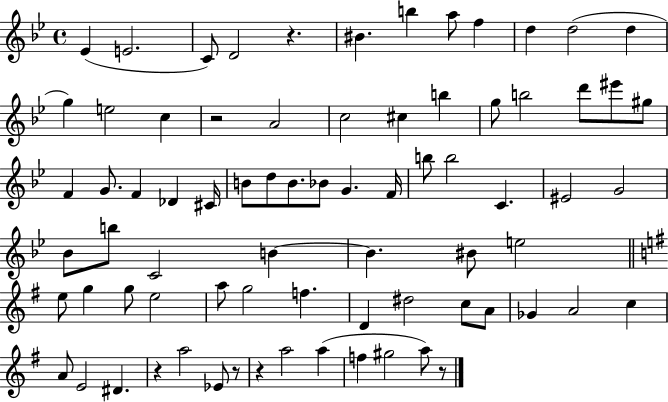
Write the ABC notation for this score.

X:1
T:
M:C
L:1/8
K:Bb
(E2 =E6 | C) D4 z3 | ^B3 =b2 a f2 | d2 (d4 d2 |
g2) =e4 c2 | z4 A4 | c4 ^c2 =b2 | g =b4 d' ^e' ^g |
F2 G3/2 F2 _D2 ^C/2 | =B d =B3/2 _B G3 F/2 | =b =b4 C3 | ^E4 G4 |
B =b C4 =B2- | =B3 ^B =e4 ||
K:Em
e g2 g e4 | a g4 =f3 | D2 ^d4 c A | _G2 A4 c2 |
A E4 ^D3 | z2 a4 _E z | z2 a4 (a2 | =f2 ^g4 a) z |]